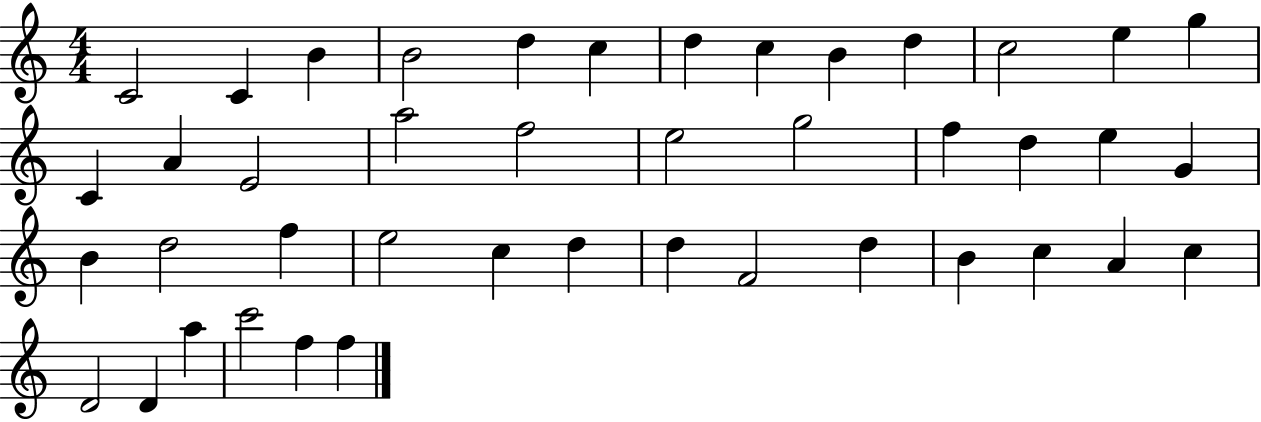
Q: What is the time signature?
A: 4/4